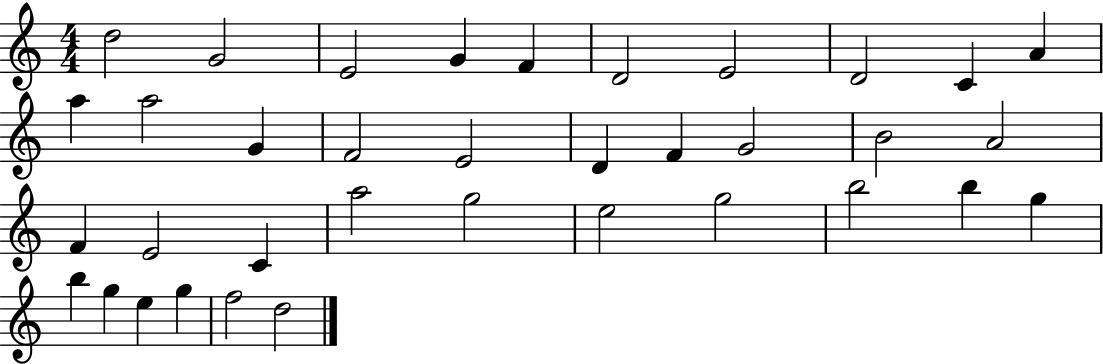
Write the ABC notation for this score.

X:1
T:
M:4/4
L:1/8
K:C
d4 G4 | E4 G2 F2 | D4 E4 | D4 C2 A2 |
a2 a4 G2 | F4 E4 | D2 F2 G4 | B4 A4 |
F2 E4 C2 | a4 g4 | e4 g4 | b4 b2 g2 |
b2 g2 e2 g2 | f4 d4 |]